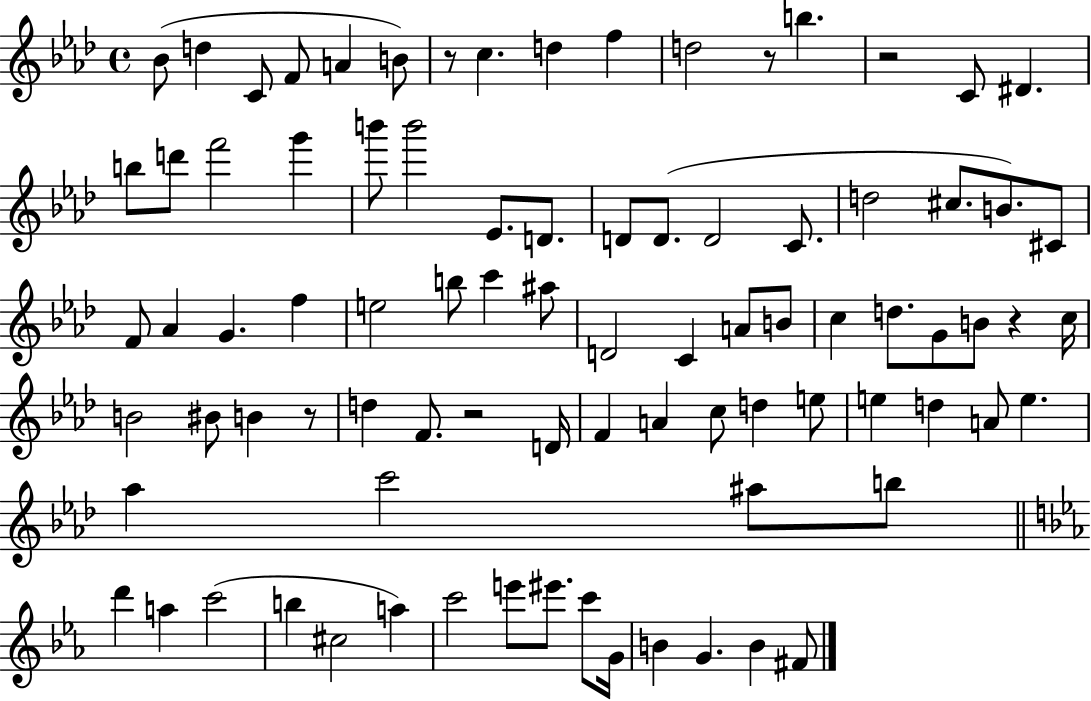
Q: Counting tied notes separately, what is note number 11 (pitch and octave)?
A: B5